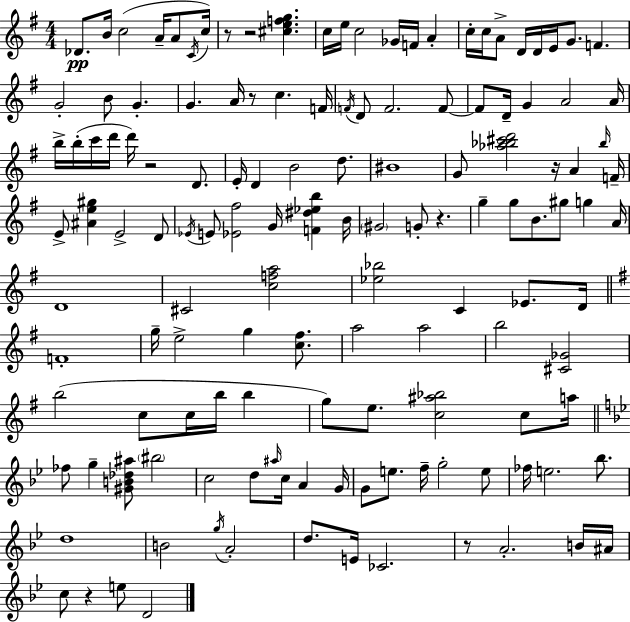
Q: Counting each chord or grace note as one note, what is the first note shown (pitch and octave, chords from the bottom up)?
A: Db4